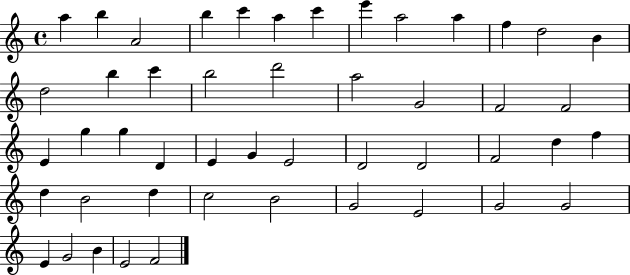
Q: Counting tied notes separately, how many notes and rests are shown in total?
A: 48